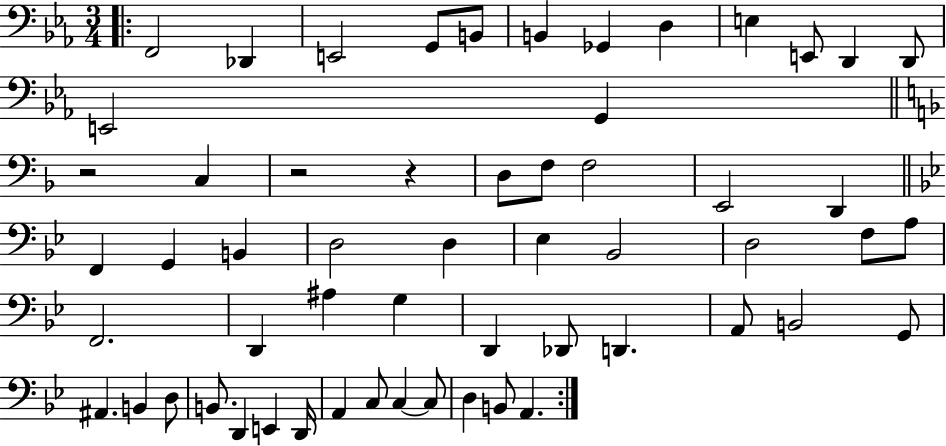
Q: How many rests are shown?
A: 3